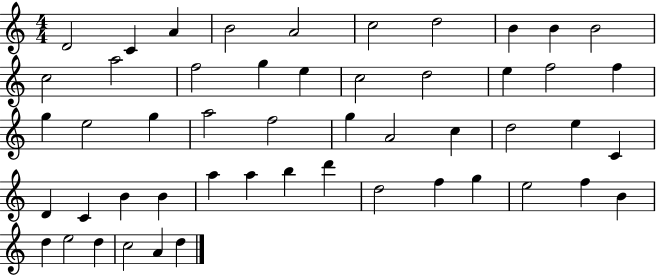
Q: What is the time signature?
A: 4/4